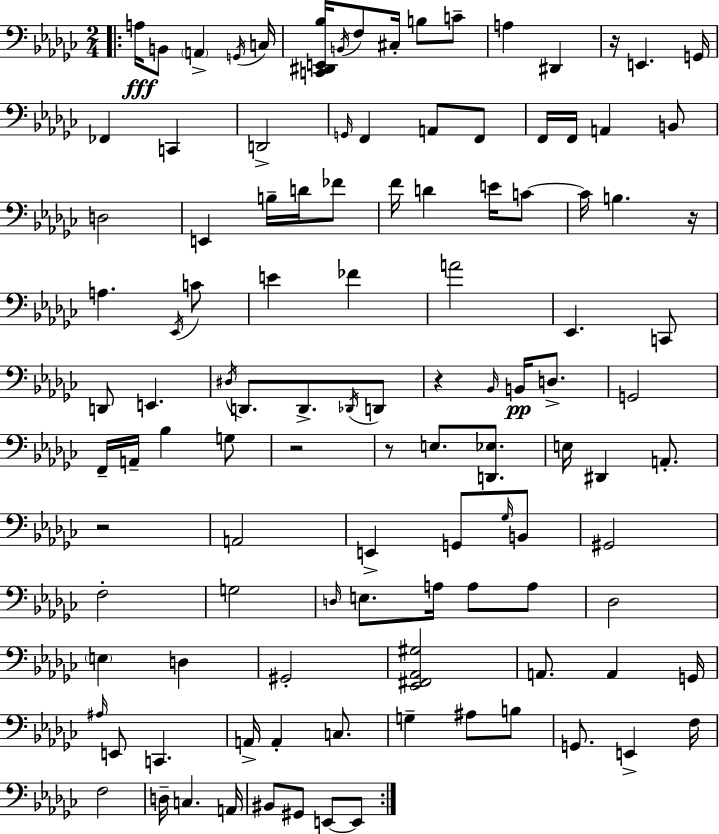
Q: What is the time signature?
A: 2/4